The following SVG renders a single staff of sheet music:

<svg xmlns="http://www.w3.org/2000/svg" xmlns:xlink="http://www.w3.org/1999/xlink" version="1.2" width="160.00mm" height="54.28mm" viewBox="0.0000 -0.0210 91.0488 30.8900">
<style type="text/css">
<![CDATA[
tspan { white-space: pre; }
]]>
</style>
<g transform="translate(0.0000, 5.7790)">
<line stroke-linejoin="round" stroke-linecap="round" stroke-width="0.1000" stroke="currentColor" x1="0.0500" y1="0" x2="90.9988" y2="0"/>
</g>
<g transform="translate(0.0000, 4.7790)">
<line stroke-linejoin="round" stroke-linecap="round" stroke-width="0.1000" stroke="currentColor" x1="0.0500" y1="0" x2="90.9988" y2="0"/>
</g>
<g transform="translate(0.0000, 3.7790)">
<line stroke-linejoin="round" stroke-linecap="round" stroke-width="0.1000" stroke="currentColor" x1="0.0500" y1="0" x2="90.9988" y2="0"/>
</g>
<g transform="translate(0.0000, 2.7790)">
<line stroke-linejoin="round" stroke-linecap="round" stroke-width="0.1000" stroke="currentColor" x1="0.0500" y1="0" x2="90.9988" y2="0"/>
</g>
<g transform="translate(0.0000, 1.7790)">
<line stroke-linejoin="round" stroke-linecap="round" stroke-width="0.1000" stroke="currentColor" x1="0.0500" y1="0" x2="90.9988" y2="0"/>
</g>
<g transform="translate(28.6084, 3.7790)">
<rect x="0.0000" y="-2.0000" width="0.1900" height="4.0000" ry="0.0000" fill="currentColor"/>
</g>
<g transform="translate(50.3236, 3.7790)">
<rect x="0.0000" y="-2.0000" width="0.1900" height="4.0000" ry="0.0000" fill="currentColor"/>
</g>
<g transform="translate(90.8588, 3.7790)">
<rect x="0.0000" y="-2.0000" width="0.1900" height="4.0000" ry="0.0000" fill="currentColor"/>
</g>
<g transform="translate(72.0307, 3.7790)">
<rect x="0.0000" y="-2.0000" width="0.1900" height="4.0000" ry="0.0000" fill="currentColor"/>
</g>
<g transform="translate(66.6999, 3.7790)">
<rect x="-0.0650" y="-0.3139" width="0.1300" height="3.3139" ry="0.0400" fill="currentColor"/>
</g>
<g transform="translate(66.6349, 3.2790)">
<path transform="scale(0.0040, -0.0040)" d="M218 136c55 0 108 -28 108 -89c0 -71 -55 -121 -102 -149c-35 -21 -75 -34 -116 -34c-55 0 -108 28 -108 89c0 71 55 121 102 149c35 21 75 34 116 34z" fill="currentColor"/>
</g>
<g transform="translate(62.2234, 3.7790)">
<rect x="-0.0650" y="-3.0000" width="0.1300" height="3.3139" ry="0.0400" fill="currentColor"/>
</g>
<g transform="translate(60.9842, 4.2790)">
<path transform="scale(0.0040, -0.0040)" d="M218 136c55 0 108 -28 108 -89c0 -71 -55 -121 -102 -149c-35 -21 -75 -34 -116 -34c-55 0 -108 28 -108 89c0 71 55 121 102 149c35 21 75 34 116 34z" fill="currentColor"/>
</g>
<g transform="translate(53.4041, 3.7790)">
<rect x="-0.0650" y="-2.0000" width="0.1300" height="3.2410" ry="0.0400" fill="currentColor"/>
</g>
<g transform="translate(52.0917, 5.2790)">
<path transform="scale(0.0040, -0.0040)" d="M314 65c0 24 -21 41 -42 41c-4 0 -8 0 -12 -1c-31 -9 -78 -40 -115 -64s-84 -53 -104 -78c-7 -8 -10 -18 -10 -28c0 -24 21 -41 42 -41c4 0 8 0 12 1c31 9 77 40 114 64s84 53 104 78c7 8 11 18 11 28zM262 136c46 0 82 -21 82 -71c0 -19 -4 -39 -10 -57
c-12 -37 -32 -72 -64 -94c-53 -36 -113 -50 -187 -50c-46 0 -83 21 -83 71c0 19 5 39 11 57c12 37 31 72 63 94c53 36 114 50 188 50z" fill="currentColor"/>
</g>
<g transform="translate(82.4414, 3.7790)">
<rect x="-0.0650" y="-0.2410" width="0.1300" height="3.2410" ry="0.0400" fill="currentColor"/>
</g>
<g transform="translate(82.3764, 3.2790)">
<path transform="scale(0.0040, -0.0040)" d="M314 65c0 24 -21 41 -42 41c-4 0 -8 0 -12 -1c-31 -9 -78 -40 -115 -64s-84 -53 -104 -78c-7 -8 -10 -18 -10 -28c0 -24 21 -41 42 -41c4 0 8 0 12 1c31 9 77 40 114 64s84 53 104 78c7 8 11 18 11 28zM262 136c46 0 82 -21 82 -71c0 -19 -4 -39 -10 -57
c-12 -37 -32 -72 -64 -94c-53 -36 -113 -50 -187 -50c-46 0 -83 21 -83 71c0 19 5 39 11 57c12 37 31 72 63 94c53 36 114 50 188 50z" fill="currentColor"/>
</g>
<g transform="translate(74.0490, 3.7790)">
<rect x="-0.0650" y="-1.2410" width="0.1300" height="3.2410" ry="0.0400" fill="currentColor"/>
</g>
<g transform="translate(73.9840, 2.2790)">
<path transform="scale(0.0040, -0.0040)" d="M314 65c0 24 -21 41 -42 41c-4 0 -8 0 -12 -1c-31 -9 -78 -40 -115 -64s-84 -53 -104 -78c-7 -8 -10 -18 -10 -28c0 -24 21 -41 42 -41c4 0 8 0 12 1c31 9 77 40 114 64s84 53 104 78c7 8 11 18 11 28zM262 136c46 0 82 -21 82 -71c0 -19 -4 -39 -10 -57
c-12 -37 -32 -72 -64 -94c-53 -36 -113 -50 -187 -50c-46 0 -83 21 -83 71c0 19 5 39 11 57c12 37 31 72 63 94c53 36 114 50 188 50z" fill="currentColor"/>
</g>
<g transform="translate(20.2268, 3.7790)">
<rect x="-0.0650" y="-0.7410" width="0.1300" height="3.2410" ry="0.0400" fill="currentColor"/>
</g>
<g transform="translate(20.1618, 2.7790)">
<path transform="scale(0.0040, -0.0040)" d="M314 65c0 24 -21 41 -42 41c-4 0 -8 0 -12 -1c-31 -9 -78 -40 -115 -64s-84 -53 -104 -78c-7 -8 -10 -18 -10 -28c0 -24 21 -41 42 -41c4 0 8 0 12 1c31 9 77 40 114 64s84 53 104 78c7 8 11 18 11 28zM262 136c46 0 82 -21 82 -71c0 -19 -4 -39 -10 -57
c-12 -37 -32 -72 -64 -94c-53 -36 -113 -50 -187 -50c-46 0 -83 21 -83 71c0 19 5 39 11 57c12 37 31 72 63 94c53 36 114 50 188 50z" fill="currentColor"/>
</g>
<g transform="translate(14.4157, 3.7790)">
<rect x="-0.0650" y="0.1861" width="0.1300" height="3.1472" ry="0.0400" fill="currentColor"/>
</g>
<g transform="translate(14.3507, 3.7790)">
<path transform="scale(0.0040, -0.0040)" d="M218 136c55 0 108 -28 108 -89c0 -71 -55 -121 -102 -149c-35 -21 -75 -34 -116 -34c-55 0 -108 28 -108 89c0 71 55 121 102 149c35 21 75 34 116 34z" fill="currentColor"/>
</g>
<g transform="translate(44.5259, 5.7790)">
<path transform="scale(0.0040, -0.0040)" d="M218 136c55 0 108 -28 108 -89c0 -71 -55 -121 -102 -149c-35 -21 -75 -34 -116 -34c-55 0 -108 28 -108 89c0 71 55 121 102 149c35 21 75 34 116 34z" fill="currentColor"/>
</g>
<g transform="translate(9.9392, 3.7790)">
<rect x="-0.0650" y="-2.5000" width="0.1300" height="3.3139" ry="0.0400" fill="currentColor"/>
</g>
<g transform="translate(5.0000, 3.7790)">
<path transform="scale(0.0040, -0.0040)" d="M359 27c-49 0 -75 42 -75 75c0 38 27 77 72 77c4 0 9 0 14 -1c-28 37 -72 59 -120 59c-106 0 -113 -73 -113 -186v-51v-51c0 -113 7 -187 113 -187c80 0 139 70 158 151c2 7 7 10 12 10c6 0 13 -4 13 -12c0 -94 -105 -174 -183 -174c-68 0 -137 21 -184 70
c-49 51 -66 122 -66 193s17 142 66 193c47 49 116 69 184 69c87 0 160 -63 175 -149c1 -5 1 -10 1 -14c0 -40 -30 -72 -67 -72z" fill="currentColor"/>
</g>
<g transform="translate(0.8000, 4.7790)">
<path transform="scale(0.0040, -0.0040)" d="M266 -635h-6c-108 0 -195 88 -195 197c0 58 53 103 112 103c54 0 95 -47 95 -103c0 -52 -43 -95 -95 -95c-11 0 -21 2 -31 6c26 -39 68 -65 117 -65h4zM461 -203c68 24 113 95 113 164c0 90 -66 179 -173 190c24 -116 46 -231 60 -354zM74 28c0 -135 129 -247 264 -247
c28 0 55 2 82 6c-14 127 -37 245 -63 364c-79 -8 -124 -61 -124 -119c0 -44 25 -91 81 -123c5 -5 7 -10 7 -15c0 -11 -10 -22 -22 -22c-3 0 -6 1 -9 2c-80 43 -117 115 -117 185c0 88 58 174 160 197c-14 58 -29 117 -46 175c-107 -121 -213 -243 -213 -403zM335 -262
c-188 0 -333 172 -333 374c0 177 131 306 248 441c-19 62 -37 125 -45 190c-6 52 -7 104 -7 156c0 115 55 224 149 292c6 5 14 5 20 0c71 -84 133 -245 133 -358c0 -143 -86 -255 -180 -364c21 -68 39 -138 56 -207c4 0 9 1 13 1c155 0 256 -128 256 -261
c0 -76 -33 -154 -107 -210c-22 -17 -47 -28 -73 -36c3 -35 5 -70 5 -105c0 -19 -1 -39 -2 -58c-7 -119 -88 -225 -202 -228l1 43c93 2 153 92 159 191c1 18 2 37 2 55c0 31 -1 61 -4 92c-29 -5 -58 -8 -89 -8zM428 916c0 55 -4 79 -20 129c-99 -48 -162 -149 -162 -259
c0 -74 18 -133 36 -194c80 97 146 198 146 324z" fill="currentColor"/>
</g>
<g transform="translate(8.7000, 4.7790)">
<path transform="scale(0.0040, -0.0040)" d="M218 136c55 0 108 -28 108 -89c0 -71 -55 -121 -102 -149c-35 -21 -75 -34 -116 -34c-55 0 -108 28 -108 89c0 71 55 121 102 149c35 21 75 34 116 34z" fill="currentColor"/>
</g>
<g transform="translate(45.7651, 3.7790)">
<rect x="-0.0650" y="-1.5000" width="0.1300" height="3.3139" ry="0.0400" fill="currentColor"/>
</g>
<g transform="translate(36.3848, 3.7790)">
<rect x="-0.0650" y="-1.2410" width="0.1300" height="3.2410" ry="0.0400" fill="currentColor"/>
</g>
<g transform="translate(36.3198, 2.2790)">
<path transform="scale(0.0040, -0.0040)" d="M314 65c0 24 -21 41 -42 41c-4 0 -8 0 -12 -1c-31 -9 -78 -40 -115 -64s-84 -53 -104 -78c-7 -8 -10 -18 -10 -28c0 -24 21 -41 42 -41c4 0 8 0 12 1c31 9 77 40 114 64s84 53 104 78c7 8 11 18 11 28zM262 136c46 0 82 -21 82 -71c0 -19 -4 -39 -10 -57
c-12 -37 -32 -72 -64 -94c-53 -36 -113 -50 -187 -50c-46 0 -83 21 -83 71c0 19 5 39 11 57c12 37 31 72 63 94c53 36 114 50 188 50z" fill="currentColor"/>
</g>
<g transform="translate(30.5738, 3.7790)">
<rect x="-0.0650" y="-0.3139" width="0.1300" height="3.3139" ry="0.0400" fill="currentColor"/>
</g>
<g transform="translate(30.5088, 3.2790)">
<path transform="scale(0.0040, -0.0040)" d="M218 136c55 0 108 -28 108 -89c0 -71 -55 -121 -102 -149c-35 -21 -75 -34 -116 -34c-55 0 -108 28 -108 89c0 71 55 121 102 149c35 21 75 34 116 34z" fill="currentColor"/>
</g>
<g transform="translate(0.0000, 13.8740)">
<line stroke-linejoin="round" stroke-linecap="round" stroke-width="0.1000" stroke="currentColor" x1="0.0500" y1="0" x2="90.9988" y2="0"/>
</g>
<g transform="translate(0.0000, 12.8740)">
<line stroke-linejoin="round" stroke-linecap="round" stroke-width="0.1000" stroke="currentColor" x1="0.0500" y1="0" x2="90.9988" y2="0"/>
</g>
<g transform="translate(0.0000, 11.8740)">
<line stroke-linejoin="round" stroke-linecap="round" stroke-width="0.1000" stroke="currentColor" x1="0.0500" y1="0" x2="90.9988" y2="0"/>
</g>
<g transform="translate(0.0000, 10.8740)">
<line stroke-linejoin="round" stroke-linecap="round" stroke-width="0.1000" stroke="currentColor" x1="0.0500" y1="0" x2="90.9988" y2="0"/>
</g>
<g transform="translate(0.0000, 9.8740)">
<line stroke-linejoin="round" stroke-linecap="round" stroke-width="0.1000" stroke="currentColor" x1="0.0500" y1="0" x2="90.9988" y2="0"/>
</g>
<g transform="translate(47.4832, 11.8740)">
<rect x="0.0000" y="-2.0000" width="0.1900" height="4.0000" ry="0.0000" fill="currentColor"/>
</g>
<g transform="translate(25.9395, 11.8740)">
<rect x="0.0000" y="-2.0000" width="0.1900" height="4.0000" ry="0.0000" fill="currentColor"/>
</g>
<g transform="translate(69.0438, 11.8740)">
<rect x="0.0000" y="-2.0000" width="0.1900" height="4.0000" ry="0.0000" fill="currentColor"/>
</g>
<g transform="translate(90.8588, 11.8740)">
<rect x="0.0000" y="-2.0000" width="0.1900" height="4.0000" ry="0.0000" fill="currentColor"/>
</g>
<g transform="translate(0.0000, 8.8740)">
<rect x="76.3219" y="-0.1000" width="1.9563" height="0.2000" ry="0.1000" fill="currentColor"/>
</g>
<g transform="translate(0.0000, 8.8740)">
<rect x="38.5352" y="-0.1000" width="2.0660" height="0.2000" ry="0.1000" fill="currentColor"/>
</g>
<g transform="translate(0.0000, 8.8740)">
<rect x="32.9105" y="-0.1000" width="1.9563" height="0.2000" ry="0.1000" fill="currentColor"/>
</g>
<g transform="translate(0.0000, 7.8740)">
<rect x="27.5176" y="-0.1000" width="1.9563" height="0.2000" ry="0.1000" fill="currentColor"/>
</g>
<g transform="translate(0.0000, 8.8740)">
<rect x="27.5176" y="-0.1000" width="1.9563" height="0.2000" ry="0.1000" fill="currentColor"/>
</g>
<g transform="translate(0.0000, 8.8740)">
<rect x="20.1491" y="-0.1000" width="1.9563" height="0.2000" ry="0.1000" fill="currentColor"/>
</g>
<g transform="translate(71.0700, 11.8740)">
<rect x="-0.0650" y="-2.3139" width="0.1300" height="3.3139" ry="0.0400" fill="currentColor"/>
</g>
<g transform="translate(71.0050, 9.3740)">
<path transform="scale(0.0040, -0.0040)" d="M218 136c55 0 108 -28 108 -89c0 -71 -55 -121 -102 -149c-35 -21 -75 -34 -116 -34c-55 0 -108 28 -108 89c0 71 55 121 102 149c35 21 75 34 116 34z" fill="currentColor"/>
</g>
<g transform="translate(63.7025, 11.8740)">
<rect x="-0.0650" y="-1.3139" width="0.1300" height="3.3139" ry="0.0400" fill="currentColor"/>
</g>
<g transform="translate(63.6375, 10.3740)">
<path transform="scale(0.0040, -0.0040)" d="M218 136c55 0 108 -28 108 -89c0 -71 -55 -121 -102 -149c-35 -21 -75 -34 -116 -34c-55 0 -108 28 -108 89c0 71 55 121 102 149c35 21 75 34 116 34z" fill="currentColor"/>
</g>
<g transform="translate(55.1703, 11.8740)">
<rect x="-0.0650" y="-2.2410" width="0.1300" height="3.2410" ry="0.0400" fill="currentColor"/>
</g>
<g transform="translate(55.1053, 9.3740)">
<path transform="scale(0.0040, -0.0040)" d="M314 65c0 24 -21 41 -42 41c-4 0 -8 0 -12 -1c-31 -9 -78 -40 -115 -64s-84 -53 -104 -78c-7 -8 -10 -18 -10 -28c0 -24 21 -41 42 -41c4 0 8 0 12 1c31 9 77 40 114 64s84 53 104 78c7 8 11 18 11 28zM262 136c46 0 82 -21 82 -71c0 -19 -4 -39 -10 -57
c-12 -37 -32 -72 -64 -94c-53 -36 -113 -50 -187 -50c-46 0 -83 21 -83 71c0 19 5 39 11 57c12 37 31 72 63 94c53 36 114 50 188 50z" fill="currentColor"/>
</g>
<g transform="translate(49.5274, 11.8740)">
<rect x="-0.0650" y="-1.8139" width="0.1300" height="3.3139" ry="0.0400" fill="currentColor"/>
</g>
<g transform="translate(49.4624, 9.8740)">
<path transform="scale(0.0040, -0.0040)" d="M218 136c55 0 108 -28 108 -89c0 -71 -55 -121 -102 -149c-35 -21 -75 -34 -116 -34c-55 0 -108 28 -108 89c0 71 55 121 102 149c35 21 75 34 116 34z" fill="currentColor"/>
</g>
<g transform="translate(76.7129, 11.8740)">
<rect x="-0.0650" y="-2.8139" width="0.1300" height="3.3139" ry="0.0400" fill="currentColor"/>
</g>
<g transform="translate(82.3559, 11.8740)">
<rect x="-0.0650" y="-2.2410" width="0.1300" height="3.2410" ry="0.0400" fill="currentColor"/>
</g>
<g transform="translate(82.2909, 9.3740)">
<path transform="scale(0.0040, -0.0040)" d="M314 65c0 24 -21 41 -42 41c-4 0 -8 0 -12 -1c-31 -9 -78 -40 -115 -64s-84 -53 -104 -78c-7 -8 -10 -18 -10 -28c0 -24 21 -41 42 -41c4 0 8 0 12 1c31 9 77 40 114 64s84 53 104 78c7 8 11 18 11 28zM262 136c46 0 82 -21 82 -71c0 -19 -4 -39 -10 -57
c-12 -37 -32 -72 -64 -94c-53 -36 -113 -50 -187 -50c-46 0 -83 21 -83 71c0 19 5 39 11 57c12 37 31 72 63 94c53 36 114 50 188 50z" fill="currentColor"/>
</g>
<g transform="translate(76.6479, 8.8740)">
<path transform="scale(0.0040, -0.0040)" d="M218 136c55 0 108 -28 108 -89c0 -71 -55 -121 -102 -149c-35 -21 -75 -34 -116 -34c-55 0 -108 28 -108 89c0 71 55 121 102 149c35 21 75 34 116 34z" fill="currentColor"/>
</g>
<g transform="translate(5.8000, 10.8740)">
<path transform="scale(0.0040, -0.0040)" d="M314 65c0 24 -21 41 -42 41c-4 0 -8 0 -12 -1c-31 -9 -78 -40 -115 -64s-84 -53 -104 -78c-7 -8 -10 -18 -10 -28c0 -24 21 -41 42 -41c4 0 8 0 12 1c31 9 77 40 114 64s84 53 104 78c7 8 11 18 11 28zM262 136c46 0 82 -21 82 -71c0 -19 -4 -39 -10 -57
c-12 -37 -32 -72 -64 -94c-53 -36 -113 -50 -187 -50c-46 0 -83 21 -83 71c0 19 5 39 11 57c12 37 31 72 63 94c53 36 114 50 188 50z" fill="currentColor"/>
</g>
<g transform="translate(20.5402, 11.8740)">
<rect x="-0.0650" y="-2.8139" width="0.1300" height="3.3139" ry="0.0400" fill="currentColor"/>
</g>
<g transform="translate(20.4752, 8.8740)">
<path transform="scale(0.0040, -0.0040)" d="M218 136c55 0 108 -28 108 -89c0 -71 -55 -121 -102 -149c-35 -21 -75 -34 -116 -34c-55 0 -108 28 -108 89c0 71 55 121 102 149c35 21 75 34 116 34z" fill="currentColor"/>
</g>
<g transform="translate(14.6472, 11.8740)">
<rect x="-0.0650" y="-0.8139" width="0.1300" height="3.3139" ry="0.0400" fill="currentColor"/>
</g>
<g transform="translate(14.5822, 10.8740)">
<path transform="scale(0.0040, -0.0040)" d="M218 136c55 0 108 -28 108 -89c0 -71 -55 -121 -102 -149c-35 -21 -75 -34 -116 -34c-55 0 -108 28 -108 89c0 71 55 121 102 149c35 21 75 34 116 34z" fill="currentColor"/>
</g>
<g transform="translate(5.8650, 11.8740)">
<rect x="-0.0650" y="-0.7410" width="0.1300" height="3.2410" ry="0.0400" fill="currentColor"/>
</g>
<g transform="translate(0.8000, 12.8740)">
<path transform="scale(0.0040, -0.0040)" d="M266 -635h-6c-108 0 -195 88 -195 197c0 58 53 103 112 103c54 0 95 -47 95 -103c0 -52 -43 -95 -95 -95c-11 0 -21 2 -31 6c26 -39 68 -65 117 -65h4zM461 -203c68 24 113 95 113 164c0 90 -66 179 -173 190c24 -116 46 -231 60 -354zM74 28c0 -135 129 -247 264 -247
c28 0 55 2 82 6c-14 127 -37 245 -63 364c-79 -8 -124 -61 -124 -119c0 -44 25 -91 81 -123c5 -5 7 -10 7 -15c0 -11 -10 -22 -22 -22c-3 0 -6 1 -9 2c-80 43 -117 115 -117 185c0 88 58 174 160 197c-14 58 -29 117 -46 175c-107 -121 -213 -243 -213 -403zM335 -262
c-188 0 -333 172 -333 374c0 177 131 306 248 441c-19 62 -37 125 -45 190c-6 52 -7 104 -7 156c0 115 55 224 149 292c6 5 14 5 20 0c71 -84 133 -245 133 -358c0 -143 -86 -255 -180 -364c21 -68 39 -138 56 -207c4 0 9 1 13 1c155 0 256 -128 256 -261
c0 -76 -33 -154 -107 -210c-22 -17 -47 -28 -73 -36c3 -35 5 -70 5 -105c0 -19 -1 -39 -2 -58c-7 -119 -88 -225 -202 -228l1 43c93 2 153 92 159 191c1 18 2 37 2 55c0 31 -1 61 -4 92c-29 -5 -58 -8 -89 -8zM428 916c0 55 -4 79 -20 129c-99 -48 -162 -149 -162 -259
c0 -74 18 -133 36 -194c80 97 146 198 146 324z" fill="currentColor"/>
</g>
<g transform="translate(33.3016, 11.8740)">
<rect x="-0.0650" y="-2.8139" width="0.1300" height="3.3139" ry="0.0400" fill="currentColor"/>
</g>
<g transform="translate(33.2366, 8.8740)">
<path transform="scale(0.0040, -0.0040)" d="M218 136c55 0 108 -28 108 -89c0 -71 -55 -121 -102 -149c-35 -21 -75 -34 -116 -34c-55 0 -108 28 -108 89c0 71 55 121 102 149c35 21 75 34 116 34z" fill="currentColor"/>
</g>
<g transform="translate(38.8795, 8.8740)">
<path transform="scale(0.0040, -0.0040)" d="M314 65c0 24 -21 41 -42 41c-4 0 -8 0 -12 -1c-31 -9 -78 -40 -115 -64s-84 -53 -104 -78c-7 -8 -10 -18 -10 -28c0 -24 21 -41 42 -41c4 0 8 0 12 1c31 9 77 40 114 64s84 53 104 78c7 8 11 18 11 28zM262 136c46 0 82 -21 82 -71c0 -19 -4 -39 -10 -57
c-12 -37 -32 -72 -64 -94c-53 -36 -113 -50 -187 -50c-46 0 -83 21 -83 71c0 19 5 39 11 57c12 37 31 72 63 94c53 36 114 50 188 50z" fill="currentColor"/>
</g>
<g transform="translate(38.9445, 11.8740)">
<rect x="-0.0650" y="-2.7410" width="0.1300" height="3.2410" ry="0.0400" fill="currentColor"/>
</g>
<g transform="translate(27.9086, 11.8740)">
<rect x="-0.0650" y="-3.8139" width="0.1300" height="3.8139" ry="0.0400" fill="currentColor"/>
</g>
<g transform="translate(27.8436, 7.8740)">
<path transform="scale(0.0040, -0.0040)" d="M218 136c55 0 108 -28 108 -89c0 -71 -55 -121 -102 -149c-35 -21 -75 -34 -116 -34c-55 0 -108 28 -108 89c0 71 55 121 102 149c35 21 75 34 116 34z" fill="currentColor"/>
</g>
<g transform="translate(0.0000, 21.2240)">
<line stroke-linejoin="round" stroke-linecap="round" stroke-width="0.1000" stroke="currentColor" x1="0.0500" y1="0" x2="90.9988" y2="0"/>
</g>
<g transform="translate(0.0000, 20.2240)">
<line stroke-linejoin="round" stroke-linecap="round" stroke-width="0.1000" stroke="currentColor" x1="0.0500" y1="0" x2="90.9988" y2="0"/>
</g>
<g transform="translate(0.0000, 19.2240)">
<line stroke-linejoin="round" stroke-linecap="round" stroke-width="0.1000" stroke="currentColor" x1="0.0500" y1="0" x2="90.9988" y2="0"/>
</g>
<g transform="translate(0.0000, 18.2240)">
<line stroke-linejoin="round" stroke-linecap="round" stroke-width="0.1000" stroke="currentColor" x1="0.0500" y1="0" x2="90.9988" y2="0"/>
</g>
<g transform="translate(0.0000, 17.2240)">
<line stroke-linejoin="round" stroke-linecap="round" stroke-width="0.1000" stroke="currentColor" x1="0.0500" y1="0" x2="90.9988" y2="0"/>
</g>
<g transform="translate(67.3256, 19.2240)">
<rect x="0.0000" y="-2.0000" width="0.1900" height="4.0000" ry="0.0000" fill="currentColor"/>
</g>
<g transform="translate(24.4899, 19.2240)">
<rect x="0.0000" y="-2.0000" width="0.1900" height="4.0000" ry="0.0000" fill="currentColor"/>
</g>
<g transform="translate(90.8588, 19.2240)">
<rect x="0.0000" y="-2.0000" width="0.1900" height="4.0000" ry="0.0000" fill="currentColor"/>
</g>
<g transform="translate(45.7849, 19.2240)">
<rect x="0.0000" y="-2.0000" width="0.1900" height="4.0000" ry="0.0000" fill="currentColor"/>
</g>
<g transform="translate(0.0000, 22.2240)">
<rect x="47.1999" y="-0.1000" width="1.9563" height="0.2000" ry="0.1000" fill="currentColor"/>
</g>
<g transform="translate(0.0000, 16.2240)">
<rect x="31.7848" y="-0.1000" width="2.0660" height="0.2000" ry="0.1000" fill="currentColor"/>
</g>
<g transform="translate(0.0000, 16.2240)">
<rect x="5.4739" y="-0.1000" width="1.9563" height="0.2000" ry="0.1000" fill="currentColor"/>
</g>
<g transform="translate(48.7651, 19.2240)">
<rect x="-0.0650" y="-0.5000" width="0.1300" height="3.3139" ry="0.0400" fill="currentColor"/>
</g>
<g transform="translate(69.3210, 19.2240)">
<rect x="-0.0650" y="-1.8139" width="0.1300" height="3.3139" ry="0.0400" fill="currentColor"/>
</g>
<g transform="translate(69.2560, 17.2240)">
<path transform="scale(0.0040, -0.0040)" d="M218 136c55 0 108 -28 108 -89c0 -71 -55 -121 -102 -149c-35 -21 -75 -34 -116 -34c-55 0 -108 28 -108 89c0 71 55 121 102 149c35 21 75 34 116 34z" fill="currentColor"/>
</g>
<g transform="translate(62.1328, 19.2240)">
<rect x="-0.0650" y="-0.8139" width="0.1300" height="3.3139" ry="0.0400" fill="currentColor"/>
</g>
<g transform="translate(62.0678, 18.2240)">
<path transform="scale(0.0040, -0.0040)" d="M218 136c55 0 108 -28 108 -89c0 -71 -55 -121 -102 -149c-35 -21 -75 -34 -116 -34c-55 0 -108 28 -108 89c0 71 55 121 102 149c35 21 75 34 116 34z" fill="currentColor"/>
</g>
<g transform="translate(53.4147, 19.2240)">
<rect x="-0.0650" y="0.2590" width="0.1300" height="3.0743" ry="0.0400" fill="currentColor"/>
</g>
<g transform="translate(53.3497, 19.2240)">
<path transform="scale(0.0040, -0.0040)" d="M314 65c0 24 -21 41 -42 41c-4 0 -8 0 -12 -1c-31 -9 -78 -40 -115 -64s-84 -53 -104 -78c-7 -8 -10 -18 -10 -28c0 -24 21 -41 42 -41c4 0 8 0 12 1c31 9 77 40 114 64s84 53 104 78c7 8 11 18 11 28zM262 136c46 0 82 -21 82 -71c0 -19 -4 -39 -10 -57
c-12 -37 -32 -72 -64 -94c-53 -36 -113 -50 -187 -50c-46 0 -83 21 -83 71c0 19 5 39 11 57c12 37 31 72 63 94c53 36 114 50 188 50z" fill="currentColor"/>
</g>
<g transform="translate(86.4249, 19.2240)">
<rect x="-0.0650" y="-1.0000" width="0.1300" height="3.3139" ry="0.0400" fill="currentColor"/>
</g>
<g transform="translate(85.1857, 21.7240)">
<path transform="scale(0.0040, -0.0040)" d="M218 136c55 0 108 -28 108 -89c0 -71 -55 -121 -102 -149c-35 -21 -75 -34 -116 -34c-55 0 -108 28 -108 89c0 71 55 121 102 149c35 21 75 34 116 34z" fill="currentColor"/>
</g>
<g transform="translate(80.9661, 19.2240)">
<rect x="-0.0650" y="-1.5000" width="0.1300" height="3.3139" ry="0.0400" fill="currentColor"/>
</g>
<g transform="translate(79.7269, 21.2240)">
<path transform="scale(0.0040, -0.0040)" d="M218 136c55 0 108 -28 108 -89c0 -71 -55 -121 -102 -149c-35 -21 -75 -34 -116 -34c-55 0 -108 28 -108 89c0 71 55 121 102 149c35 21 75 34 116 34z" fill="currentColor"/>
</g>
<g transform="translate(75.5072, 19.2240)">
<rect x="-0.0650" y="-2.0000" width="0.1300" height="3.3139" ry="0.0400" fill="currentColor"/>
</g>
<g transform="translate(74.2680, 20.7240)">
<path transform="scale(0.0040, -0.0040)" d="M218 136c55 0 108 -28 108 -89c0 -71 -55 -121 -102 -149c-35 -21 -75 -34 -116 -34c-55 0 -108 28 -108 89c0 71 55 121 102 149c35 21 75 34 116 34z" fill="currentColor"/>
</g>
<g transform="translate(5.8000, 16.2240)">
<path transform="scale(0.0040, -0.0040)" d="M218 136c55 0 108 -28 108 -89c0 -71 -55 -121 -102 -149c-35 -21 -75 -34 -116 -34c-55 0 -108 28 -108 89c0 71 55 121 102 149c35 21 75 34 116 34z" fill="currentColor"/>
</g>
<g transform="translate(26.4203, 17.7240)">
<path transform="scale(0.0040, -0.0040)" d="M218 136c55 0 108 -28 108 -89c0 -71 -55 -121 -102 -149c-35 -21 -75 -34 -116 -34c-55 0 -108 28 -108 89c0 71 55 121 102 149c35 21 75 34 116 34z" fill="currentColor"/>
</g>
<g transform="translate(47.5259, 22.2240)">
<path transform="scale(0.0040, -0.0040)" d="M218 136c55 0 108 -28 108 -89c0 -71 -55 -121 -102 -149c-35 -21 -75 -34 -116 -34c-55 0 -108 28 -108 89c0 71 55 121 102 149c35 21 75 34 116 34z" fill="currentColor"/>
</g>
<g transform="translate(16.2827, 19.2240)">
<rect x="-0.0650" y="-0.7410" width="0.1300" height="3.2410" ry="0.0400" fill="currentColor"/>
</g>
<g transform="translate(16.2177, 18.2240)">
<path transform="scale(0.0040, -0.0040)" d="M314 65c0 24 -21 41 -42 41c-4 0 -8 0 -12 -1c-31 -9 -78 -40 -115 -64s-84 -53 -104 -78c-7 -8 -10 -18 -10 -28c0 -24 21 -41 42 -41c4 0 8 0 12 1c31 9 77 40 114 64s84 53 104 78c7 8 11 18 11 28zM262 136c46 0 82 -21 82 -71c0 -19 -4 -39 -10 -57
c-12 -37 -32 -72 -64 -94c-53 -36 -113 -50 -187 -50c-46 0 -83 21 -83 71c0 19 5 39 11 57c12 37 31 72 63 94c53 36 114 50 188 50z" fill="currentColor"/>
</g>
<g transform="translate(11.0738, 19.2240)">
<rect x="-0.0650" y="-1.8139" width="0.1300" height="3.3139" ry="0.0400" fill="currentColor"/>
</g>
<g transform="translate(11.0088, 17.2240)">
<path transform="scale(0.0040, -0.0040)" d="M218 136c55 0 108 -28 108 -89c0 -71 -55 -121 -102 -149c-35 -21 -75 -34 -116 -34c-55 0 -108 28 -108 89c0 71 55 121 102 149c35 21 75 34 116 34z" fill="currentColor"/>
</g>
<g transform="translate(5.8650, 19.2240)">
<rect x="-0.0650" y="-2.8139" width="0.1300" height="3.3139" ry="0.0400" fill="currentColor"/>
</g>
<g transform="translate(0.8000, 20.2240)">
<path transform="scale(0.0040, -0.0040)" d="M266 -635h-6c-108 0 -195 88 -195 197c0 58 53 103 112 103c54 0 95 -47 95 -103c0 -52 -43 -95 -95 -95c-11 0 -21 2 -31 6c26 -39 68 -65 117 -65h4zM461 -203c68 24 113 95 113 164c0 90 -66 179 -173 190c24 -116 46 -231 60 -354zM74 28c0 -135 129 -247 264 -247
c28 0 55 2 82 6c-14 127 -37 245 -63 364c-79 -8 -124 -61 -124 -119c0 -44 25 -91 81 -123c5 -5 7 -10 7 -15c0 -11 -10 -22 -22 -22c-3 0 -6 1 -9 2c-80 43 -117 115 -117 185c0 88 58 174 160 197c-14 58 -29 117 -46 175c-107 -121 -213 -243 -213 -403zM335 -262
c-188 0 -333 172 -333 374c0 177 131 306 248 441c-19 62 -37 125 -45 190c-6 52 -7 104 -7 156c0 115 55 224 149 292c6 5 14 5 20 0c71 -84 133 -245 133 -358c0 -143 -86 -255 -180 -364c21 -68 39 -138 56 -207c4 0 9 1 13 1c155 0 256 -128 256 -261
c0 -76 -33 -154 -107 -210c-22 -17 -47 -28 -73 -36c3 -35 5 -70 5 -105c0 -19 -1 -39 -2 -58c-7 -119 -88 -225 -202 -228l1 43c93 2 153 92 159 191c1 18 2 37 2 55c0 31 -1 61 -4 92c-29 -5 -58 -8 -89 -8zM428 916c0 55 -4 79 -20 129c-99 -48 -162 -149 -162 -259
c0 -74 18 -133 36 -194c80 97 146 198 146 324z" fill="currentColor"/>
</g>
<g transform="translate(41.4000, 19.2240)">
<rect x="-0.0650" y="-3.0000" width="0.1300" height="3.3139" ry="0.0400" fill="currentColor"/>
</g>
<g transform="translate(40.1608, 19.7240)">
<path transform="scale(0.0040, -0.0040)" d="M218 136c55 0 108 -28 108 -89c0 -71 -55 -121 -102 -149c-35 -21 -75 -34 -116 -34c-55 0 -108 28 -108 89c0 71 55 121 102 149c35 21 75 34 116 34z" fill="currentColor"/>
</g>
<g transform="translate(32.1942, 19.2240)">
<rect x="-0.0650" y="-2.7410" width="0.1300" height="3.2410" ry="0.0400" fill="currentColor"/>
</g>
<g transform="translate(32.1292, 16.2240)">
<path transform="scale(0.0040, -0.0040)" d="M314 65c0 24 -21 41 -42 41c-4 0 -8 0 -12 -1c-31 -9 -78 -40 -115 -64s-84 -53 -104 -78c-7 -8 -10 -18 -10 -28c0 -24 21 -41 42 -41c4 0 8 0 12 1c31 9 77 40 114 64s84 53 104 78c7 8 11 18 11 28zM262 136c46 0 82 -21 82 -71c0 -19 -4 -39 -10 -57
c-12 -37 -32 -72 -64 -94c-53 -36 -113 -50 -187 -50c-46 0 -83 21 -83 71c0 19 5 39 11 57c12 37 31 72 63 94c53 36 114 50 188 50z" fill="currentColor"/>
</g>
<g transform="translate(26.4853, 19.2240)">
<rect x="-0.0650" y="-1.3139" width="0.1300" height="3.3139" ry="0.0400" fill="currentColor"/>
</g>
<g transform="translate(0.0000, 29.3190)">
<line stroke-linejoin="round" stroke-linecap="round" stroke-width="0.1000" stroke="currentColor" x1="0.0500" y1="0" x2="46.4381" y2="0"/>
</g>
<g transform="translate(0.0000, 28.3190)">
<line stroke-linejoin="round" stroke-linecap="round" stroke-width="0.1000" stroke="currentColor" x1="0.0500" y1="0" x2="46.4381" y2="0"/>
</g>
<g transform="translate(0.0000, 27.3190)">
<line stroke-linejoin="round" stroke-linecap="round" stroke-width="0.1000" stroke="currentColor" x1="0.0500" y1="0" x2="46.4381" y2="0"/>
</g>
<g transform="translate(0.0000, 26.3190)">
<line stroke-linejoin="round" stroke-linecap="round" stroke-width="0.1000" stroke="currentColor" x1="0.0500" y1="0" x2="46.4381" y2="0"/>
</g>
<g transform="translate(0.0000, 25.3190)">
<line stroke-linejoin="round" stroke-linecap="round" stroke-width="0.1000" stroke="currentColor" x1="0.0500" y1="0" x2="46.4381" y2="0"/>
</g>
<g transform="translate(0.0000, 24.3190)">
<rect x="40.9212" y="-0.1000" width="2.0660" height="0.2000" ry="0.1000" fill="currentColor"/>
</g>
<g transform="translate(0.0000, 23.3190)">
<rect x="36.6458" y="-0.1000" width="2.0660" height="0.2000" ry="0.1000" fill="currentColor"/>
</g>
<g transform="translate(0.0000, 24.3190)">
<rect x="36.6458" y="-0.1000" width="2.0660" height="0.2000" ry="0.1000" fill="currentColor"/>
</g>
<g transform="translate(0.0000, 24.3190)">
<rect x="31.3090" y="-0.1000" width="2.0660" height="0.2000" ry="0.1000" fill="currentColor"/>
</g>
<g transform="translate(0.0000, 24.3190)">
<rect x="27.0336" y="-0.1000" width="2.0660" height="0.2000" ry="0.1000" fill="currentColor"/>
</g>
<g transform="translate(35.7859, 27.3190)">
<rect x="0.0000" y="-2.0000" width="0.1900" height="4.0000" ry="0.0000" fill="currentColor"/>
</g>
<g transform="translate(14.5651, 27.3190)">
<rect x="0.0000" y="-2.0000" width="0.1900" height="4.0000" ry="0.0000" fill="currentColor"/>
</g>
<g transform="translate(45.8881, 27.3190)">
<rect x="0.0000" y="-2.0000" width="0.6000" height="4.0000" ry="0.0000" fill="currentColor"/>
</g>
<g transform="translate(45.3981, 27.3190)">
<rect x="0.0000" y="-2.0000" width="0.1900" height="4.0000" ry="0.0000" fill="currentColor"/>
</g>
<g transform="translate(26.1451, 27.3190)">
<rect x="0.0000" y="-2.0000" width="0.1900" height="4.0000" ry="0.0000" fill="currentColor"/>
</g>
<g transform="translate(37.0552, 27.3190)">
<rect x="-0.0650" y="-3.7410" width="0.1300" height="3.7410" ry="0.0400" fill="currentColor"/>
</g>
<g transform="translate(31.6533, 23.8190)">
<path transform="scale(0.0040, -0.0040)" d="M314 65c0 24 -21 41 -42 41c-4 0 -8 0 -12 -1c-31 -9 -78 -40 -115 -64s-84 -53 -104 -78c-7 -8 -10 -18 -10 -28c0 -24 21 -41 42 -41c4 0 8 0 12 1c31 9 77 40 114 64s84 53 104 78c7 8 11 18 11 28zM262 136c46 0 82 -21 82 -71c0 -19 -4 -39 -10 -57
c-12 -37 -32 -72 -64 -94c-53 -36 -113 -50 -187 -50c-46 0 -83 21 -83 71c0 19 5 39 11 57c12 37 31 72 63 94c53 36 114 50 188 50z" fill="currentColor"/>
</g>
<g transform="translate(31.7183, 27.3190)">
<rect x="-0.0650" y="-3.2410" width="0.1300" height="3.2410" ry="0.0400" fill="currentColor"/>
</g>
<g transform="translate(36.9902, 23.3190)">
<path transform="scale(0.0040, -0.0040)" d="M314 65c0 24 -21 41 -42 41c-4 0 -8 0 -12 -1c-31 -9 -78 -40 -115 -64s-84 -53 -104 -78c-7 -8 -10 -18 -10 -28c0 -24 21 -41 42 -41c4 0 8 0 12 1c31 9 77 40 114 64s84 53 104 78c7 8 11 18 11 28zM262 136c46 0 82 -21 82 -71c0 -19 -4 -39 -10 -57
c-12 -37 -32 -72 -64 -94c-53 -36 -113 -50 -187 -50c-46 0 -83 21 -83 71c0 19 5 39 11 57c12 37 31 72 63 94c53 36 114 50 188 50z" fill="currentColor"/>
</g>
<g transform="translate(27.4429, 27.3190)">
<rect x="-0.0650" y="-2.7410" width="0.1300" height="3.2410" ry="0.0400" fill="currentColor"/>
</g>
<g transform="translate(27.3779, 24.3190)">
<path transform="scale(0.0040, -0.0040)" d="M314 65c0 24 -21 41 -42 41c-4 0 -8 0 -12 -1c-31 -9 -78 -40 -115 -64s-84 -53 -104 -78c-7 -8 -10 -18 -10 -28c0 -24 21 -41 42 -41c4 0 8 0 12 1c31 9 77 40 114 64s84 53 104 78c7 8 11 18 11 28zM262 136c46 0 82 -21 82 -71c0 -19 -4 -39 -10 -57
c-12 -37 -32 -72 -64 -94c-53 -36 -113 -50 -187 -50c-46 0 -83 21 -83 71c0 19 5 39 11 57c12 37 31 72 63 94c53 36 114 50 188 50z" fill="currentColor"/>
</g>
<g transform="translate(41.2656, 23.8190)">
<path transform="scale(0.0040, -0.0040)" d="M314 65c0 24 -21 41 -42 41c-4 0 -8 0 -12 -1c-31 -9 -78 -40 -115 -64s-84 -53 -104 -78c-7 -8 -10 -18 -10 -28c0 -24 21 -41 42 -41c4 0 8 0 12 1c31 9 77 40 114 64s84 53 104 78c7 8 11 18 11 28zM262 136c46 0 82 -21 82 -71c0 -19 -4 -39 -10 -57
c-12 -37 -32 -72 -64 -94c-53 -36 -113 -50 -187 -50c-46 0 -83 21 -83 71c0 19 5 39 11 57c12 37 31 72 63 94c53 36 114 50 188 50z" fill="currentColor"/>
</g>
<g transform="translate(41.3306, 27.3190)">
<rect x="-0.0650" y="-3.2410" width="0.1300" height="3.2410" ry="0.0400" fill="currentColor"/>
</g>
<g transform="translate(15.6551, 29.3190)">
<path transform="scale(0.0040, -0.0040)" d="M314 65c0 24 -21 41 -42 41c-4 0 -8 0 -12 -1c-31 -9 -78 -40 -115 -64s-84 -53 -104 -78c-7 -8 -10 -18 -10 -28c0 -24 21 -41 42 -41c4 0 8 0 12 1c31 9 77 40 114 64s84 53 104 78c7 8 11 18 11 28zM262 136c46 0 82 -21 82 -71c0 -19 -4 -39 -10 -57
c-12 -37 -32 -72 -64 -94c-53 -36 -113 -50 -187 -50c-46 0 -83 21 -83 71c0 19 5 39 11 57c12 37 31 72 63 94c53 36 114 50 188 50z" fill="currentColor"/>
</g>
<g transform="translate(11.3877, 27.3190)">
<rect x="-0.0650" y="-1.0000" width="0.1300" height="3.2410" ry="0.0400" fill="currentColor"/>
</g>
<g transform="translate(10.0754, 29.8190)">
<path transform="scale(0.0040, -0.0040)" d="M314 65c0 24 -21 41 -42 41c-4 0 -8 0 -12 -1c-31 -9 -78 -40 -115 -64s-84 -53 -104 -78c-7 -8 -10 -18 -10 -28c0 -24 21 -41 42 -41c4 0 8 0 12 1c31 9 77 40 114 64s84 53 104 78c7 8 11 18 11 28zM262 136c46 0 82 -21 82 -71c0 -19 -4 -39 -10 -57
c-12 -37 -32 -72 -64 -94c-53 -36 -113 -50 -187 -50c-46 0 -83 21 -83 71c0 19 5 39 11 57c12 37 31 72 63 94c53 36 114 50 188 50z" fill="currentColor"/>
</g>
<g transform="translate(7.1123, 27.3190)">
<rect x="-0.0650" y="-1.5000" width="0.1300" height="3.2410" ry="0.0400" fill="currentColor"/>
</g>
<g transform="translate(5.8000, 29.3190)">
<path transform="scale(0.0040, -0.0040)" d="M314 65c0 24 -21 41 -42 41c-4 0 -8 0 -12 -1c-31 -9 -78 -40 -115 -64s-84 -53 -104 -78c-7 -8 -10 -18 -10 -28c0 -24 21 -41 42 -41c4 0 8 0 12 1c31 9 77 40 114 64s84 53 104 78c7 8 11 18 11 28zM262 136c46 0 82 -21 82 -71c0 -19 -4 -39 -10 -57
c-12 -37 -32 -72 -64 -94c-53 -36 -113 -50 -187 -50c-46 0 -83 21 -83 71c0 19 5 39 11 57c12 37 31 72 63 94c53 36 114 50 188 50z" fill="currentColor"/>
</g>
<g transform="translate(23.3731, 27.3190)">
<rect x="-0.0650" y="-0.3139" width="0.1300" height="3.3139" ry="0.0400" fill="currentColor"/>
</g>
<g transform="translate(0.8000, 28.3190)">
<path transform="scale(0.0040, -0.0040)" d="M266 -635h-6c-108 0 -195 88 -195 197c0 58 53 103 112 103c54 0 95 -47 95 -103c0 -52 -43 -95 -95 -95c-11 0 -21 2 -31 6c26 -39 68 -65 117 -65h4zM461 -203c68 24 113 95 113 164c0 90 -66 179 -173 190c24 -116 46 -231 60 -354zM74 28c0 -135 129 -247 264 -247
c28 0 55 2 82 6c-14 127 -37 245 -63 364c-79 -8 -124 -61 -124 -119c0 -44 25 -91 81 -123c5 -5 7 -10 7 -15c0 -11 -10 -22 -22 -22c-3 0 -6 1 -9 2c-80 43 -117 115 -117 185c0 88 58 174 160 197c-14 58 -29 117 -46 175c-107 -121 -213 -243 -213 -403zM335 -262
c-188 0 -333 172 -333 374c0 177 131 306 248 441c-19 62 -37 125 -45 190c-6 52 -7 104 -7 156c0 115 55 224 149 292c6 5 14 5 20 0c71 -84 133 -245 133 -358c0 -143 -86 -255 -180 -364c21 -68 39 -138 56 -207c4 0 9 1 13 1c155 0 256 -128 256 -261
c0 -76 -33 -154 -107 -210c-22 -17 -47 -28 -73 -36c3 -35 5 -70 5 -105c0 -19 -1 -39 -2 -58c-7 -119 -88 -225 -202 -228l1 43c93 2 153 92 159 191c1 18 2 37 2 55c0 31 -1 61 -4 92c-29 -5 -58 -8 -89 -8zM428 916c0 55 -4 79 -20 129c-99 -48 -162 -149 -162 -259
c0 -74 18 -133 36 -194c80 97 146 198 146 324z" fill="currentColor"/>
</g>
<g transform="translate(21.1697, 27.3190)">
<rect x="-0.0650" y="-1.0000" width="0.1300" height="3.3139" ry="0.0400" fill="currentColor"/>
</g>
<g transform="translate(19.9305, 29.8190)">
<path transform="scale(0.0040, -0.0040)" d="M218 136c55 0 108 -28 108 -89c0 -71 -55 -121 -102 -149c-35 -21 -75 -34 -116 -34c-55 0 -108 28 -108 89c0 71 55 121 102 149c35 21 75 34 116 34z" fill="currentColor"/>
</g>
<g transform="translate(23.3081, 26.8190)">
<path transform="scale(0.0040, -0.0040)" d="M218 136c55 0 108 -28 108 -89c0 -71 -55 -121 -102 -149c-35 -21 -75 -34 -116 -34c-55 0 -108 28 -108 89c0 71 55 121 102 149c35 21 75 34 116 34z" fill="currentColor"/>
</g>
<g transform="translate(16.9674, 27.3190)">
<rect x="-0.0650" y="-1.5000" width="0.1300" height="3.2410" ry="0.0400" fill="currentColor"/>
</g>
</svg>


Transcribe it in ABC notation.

X:1
T:
M:C
L:1/8
K:C
G2 B2 d4 | c2 e4 E2 | F4 A2 c2 | e4 c4 |
d4 d2 a2 | c'2 a2 a4 | f2 g4 e2 | g2 a2 g4 |
a2 f2 d4 | e2 a4 A2 | C2 B4 d2 | f2 F2 E2 D2 |
E4 D4 | E4 D2 c2 | a4 b4 | c'4 b4 |]